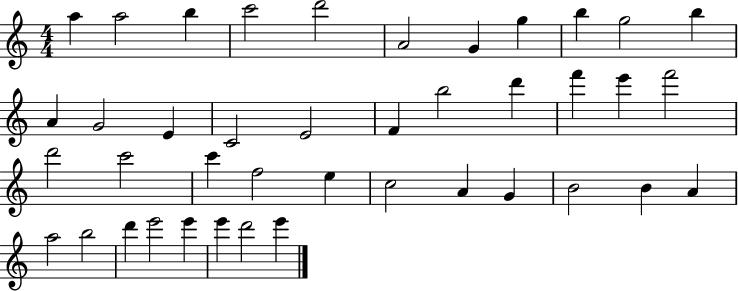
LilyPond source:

{
  \clef treble
  \numericTimeSignature
  \time 4/4
  \key c \major
  a''4 a''2 b''4 | c'''2 d'''2 | a'2 g'4 g''4 | b''4 g''2 b''4 | \break a'4 g'2 e'4 | c'2 e'2 | f'4 b''2 d'''4 | f'''4 e'''4 f'''2 | \break d'''2 c'''2 | c'''4 f''2 e''4 | c''2 a'4 g'4 | b'2 b'4 a'4 | \break a''2 b''2 | d'''4 e'''2 e'''4 | e'''4 d'''2 e'''4 | \bar "|."
}